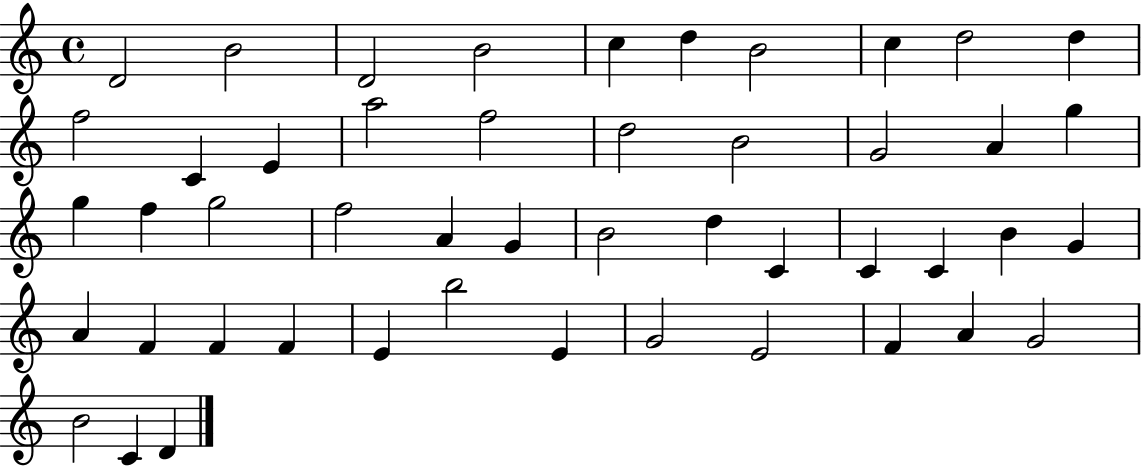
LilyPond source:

{
  \clef treble
  \time 4/4
  \defaultTimeSignature
  \key c \major
  d'2 b'2 | d'2 b'2 | c''4 d''4 b'2 | c''4 d''2 d''4 | \break f''2 c'4 e'4 | a''2 f''2 | d''2 b'2 | g'2 a'4 g''4 | \break g''4 f''4 g''2 | f''2 a'4 g'4 | b'2 d''4 c'4 | c'4 c'4 b'4 g'4 | \break a'4 f'4 f'4 f'4 | e'4 b''2 e'4 | g'2 e'2 | f'4 a'4 g'2 | \break b'2 c'4 d'4 | \bar "|."
}